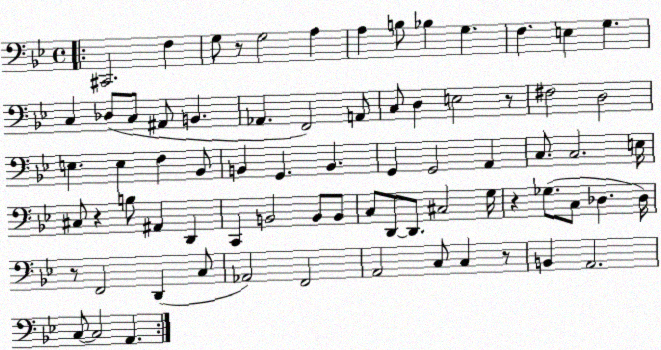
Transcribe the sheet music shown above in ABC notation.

X:1
T:
M:C
L:1/8
K:Bb clef=bass
|: ^C,,6 F,2 | G, z G,4 A,2 | A,2 =B, _B,2 G,3 | F,3 =E,2 G,3 |
C,2 (_D, C, ^A,, =B,,3 | _A,,3 F,,4) =A,, | C, D,2 =E,4 z | ^F,4 D,4 |
=E,3 =E,2 F,2 B,, | =B,,2 G,,3 =B,,3 | G,,2 G,,4 A,,2 | C,3/2 C,6 =E,/2 |
^C, z2 =B, ^A,,2 D,,2 | C,,2 =B,,4 =B,, =B,, | C, D,,- D,,3/2 ^C,4 G,/2 | z2 (_G,3/2 C, _D,3 _D,/2) |
z F,,4 (D,,2 C, | _A,,4) F,,4 | A,,4 C, C,2 z | =B,,2 A,,6 |
C,- C,4 A,,3 :|